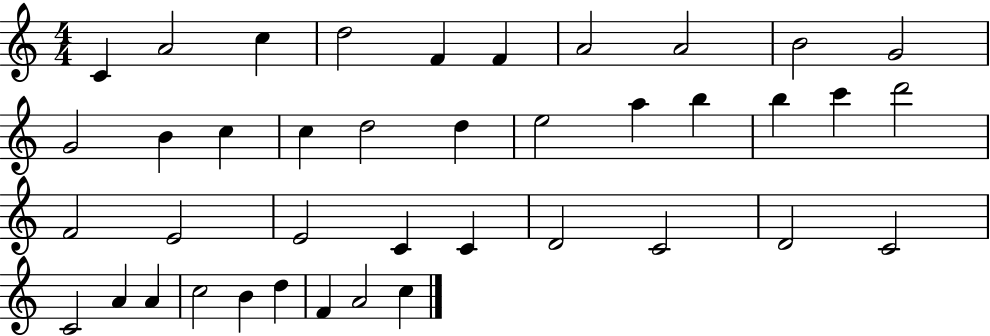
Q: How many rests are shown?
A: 0